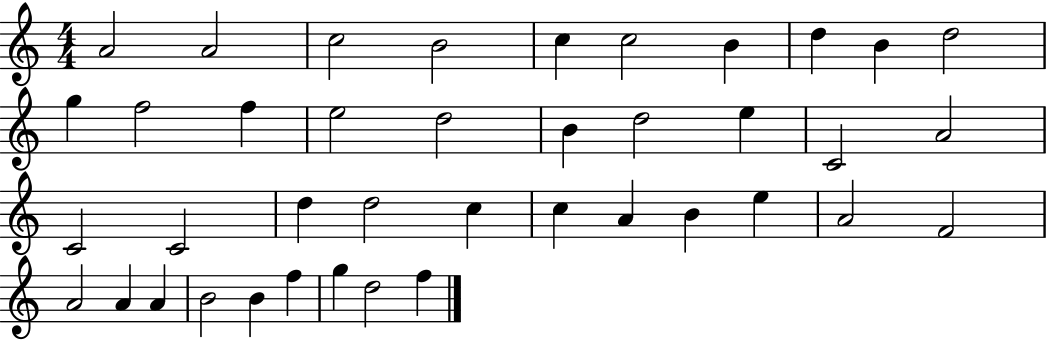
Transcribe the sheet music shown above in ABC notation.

X:1
T:
M:4/4
L:1/8
K:C
A4 A4 | c4 B4 | c2 c4 B2 | d2 B2 d4 |
g2 f4 f2 | e4 d4 | B2 d4 e2 | C4 A4 |
C4 C4 | d2 d4 c2 | c2 A2 B2 e2 | A4 F4 |
A4 A2 A2 | B4 B2 f2 | g2 d4 f2 |]